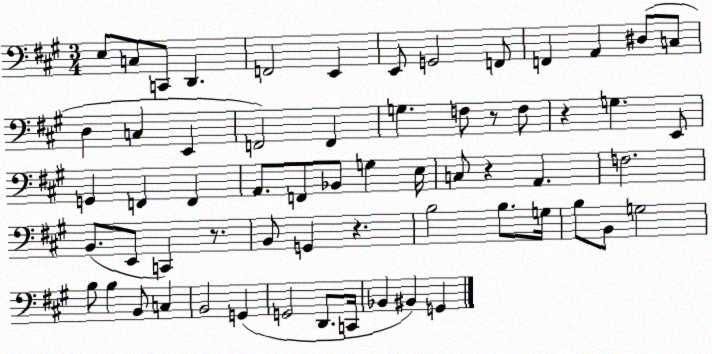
X:1
T:
M:3/4
L:1/8
K:A clef=bass
E, =C, =C,, D,,3 | =F,,4 E,,2 | E,, =G,,4 =F,, | =F,,2 A,,2 (^D, =C, |
D,2 =C,2 E,,2 | =F,,4) =F,,2 | =G,3 =F, z =F, | z2 =G,3 E,, |
=G,,2 =F,,2 =F,,2 | A,,3/2 =F,, _B,, =G,2 E,/2 | =C, z2 A,,3 | =F,6 |
(B,,3/2 E,, =C,,2) z3/2 | B,, =G,,2 z3 | B,4 B,3/2 =G,/2 | B, B,, =G,4 |
B, B,2 B,, =C,2 | B,,4 (=G,,2 | =G,,4 D,,3/2 =C,,/2 | _B,,2 ^B,,2) =G,,2 |]